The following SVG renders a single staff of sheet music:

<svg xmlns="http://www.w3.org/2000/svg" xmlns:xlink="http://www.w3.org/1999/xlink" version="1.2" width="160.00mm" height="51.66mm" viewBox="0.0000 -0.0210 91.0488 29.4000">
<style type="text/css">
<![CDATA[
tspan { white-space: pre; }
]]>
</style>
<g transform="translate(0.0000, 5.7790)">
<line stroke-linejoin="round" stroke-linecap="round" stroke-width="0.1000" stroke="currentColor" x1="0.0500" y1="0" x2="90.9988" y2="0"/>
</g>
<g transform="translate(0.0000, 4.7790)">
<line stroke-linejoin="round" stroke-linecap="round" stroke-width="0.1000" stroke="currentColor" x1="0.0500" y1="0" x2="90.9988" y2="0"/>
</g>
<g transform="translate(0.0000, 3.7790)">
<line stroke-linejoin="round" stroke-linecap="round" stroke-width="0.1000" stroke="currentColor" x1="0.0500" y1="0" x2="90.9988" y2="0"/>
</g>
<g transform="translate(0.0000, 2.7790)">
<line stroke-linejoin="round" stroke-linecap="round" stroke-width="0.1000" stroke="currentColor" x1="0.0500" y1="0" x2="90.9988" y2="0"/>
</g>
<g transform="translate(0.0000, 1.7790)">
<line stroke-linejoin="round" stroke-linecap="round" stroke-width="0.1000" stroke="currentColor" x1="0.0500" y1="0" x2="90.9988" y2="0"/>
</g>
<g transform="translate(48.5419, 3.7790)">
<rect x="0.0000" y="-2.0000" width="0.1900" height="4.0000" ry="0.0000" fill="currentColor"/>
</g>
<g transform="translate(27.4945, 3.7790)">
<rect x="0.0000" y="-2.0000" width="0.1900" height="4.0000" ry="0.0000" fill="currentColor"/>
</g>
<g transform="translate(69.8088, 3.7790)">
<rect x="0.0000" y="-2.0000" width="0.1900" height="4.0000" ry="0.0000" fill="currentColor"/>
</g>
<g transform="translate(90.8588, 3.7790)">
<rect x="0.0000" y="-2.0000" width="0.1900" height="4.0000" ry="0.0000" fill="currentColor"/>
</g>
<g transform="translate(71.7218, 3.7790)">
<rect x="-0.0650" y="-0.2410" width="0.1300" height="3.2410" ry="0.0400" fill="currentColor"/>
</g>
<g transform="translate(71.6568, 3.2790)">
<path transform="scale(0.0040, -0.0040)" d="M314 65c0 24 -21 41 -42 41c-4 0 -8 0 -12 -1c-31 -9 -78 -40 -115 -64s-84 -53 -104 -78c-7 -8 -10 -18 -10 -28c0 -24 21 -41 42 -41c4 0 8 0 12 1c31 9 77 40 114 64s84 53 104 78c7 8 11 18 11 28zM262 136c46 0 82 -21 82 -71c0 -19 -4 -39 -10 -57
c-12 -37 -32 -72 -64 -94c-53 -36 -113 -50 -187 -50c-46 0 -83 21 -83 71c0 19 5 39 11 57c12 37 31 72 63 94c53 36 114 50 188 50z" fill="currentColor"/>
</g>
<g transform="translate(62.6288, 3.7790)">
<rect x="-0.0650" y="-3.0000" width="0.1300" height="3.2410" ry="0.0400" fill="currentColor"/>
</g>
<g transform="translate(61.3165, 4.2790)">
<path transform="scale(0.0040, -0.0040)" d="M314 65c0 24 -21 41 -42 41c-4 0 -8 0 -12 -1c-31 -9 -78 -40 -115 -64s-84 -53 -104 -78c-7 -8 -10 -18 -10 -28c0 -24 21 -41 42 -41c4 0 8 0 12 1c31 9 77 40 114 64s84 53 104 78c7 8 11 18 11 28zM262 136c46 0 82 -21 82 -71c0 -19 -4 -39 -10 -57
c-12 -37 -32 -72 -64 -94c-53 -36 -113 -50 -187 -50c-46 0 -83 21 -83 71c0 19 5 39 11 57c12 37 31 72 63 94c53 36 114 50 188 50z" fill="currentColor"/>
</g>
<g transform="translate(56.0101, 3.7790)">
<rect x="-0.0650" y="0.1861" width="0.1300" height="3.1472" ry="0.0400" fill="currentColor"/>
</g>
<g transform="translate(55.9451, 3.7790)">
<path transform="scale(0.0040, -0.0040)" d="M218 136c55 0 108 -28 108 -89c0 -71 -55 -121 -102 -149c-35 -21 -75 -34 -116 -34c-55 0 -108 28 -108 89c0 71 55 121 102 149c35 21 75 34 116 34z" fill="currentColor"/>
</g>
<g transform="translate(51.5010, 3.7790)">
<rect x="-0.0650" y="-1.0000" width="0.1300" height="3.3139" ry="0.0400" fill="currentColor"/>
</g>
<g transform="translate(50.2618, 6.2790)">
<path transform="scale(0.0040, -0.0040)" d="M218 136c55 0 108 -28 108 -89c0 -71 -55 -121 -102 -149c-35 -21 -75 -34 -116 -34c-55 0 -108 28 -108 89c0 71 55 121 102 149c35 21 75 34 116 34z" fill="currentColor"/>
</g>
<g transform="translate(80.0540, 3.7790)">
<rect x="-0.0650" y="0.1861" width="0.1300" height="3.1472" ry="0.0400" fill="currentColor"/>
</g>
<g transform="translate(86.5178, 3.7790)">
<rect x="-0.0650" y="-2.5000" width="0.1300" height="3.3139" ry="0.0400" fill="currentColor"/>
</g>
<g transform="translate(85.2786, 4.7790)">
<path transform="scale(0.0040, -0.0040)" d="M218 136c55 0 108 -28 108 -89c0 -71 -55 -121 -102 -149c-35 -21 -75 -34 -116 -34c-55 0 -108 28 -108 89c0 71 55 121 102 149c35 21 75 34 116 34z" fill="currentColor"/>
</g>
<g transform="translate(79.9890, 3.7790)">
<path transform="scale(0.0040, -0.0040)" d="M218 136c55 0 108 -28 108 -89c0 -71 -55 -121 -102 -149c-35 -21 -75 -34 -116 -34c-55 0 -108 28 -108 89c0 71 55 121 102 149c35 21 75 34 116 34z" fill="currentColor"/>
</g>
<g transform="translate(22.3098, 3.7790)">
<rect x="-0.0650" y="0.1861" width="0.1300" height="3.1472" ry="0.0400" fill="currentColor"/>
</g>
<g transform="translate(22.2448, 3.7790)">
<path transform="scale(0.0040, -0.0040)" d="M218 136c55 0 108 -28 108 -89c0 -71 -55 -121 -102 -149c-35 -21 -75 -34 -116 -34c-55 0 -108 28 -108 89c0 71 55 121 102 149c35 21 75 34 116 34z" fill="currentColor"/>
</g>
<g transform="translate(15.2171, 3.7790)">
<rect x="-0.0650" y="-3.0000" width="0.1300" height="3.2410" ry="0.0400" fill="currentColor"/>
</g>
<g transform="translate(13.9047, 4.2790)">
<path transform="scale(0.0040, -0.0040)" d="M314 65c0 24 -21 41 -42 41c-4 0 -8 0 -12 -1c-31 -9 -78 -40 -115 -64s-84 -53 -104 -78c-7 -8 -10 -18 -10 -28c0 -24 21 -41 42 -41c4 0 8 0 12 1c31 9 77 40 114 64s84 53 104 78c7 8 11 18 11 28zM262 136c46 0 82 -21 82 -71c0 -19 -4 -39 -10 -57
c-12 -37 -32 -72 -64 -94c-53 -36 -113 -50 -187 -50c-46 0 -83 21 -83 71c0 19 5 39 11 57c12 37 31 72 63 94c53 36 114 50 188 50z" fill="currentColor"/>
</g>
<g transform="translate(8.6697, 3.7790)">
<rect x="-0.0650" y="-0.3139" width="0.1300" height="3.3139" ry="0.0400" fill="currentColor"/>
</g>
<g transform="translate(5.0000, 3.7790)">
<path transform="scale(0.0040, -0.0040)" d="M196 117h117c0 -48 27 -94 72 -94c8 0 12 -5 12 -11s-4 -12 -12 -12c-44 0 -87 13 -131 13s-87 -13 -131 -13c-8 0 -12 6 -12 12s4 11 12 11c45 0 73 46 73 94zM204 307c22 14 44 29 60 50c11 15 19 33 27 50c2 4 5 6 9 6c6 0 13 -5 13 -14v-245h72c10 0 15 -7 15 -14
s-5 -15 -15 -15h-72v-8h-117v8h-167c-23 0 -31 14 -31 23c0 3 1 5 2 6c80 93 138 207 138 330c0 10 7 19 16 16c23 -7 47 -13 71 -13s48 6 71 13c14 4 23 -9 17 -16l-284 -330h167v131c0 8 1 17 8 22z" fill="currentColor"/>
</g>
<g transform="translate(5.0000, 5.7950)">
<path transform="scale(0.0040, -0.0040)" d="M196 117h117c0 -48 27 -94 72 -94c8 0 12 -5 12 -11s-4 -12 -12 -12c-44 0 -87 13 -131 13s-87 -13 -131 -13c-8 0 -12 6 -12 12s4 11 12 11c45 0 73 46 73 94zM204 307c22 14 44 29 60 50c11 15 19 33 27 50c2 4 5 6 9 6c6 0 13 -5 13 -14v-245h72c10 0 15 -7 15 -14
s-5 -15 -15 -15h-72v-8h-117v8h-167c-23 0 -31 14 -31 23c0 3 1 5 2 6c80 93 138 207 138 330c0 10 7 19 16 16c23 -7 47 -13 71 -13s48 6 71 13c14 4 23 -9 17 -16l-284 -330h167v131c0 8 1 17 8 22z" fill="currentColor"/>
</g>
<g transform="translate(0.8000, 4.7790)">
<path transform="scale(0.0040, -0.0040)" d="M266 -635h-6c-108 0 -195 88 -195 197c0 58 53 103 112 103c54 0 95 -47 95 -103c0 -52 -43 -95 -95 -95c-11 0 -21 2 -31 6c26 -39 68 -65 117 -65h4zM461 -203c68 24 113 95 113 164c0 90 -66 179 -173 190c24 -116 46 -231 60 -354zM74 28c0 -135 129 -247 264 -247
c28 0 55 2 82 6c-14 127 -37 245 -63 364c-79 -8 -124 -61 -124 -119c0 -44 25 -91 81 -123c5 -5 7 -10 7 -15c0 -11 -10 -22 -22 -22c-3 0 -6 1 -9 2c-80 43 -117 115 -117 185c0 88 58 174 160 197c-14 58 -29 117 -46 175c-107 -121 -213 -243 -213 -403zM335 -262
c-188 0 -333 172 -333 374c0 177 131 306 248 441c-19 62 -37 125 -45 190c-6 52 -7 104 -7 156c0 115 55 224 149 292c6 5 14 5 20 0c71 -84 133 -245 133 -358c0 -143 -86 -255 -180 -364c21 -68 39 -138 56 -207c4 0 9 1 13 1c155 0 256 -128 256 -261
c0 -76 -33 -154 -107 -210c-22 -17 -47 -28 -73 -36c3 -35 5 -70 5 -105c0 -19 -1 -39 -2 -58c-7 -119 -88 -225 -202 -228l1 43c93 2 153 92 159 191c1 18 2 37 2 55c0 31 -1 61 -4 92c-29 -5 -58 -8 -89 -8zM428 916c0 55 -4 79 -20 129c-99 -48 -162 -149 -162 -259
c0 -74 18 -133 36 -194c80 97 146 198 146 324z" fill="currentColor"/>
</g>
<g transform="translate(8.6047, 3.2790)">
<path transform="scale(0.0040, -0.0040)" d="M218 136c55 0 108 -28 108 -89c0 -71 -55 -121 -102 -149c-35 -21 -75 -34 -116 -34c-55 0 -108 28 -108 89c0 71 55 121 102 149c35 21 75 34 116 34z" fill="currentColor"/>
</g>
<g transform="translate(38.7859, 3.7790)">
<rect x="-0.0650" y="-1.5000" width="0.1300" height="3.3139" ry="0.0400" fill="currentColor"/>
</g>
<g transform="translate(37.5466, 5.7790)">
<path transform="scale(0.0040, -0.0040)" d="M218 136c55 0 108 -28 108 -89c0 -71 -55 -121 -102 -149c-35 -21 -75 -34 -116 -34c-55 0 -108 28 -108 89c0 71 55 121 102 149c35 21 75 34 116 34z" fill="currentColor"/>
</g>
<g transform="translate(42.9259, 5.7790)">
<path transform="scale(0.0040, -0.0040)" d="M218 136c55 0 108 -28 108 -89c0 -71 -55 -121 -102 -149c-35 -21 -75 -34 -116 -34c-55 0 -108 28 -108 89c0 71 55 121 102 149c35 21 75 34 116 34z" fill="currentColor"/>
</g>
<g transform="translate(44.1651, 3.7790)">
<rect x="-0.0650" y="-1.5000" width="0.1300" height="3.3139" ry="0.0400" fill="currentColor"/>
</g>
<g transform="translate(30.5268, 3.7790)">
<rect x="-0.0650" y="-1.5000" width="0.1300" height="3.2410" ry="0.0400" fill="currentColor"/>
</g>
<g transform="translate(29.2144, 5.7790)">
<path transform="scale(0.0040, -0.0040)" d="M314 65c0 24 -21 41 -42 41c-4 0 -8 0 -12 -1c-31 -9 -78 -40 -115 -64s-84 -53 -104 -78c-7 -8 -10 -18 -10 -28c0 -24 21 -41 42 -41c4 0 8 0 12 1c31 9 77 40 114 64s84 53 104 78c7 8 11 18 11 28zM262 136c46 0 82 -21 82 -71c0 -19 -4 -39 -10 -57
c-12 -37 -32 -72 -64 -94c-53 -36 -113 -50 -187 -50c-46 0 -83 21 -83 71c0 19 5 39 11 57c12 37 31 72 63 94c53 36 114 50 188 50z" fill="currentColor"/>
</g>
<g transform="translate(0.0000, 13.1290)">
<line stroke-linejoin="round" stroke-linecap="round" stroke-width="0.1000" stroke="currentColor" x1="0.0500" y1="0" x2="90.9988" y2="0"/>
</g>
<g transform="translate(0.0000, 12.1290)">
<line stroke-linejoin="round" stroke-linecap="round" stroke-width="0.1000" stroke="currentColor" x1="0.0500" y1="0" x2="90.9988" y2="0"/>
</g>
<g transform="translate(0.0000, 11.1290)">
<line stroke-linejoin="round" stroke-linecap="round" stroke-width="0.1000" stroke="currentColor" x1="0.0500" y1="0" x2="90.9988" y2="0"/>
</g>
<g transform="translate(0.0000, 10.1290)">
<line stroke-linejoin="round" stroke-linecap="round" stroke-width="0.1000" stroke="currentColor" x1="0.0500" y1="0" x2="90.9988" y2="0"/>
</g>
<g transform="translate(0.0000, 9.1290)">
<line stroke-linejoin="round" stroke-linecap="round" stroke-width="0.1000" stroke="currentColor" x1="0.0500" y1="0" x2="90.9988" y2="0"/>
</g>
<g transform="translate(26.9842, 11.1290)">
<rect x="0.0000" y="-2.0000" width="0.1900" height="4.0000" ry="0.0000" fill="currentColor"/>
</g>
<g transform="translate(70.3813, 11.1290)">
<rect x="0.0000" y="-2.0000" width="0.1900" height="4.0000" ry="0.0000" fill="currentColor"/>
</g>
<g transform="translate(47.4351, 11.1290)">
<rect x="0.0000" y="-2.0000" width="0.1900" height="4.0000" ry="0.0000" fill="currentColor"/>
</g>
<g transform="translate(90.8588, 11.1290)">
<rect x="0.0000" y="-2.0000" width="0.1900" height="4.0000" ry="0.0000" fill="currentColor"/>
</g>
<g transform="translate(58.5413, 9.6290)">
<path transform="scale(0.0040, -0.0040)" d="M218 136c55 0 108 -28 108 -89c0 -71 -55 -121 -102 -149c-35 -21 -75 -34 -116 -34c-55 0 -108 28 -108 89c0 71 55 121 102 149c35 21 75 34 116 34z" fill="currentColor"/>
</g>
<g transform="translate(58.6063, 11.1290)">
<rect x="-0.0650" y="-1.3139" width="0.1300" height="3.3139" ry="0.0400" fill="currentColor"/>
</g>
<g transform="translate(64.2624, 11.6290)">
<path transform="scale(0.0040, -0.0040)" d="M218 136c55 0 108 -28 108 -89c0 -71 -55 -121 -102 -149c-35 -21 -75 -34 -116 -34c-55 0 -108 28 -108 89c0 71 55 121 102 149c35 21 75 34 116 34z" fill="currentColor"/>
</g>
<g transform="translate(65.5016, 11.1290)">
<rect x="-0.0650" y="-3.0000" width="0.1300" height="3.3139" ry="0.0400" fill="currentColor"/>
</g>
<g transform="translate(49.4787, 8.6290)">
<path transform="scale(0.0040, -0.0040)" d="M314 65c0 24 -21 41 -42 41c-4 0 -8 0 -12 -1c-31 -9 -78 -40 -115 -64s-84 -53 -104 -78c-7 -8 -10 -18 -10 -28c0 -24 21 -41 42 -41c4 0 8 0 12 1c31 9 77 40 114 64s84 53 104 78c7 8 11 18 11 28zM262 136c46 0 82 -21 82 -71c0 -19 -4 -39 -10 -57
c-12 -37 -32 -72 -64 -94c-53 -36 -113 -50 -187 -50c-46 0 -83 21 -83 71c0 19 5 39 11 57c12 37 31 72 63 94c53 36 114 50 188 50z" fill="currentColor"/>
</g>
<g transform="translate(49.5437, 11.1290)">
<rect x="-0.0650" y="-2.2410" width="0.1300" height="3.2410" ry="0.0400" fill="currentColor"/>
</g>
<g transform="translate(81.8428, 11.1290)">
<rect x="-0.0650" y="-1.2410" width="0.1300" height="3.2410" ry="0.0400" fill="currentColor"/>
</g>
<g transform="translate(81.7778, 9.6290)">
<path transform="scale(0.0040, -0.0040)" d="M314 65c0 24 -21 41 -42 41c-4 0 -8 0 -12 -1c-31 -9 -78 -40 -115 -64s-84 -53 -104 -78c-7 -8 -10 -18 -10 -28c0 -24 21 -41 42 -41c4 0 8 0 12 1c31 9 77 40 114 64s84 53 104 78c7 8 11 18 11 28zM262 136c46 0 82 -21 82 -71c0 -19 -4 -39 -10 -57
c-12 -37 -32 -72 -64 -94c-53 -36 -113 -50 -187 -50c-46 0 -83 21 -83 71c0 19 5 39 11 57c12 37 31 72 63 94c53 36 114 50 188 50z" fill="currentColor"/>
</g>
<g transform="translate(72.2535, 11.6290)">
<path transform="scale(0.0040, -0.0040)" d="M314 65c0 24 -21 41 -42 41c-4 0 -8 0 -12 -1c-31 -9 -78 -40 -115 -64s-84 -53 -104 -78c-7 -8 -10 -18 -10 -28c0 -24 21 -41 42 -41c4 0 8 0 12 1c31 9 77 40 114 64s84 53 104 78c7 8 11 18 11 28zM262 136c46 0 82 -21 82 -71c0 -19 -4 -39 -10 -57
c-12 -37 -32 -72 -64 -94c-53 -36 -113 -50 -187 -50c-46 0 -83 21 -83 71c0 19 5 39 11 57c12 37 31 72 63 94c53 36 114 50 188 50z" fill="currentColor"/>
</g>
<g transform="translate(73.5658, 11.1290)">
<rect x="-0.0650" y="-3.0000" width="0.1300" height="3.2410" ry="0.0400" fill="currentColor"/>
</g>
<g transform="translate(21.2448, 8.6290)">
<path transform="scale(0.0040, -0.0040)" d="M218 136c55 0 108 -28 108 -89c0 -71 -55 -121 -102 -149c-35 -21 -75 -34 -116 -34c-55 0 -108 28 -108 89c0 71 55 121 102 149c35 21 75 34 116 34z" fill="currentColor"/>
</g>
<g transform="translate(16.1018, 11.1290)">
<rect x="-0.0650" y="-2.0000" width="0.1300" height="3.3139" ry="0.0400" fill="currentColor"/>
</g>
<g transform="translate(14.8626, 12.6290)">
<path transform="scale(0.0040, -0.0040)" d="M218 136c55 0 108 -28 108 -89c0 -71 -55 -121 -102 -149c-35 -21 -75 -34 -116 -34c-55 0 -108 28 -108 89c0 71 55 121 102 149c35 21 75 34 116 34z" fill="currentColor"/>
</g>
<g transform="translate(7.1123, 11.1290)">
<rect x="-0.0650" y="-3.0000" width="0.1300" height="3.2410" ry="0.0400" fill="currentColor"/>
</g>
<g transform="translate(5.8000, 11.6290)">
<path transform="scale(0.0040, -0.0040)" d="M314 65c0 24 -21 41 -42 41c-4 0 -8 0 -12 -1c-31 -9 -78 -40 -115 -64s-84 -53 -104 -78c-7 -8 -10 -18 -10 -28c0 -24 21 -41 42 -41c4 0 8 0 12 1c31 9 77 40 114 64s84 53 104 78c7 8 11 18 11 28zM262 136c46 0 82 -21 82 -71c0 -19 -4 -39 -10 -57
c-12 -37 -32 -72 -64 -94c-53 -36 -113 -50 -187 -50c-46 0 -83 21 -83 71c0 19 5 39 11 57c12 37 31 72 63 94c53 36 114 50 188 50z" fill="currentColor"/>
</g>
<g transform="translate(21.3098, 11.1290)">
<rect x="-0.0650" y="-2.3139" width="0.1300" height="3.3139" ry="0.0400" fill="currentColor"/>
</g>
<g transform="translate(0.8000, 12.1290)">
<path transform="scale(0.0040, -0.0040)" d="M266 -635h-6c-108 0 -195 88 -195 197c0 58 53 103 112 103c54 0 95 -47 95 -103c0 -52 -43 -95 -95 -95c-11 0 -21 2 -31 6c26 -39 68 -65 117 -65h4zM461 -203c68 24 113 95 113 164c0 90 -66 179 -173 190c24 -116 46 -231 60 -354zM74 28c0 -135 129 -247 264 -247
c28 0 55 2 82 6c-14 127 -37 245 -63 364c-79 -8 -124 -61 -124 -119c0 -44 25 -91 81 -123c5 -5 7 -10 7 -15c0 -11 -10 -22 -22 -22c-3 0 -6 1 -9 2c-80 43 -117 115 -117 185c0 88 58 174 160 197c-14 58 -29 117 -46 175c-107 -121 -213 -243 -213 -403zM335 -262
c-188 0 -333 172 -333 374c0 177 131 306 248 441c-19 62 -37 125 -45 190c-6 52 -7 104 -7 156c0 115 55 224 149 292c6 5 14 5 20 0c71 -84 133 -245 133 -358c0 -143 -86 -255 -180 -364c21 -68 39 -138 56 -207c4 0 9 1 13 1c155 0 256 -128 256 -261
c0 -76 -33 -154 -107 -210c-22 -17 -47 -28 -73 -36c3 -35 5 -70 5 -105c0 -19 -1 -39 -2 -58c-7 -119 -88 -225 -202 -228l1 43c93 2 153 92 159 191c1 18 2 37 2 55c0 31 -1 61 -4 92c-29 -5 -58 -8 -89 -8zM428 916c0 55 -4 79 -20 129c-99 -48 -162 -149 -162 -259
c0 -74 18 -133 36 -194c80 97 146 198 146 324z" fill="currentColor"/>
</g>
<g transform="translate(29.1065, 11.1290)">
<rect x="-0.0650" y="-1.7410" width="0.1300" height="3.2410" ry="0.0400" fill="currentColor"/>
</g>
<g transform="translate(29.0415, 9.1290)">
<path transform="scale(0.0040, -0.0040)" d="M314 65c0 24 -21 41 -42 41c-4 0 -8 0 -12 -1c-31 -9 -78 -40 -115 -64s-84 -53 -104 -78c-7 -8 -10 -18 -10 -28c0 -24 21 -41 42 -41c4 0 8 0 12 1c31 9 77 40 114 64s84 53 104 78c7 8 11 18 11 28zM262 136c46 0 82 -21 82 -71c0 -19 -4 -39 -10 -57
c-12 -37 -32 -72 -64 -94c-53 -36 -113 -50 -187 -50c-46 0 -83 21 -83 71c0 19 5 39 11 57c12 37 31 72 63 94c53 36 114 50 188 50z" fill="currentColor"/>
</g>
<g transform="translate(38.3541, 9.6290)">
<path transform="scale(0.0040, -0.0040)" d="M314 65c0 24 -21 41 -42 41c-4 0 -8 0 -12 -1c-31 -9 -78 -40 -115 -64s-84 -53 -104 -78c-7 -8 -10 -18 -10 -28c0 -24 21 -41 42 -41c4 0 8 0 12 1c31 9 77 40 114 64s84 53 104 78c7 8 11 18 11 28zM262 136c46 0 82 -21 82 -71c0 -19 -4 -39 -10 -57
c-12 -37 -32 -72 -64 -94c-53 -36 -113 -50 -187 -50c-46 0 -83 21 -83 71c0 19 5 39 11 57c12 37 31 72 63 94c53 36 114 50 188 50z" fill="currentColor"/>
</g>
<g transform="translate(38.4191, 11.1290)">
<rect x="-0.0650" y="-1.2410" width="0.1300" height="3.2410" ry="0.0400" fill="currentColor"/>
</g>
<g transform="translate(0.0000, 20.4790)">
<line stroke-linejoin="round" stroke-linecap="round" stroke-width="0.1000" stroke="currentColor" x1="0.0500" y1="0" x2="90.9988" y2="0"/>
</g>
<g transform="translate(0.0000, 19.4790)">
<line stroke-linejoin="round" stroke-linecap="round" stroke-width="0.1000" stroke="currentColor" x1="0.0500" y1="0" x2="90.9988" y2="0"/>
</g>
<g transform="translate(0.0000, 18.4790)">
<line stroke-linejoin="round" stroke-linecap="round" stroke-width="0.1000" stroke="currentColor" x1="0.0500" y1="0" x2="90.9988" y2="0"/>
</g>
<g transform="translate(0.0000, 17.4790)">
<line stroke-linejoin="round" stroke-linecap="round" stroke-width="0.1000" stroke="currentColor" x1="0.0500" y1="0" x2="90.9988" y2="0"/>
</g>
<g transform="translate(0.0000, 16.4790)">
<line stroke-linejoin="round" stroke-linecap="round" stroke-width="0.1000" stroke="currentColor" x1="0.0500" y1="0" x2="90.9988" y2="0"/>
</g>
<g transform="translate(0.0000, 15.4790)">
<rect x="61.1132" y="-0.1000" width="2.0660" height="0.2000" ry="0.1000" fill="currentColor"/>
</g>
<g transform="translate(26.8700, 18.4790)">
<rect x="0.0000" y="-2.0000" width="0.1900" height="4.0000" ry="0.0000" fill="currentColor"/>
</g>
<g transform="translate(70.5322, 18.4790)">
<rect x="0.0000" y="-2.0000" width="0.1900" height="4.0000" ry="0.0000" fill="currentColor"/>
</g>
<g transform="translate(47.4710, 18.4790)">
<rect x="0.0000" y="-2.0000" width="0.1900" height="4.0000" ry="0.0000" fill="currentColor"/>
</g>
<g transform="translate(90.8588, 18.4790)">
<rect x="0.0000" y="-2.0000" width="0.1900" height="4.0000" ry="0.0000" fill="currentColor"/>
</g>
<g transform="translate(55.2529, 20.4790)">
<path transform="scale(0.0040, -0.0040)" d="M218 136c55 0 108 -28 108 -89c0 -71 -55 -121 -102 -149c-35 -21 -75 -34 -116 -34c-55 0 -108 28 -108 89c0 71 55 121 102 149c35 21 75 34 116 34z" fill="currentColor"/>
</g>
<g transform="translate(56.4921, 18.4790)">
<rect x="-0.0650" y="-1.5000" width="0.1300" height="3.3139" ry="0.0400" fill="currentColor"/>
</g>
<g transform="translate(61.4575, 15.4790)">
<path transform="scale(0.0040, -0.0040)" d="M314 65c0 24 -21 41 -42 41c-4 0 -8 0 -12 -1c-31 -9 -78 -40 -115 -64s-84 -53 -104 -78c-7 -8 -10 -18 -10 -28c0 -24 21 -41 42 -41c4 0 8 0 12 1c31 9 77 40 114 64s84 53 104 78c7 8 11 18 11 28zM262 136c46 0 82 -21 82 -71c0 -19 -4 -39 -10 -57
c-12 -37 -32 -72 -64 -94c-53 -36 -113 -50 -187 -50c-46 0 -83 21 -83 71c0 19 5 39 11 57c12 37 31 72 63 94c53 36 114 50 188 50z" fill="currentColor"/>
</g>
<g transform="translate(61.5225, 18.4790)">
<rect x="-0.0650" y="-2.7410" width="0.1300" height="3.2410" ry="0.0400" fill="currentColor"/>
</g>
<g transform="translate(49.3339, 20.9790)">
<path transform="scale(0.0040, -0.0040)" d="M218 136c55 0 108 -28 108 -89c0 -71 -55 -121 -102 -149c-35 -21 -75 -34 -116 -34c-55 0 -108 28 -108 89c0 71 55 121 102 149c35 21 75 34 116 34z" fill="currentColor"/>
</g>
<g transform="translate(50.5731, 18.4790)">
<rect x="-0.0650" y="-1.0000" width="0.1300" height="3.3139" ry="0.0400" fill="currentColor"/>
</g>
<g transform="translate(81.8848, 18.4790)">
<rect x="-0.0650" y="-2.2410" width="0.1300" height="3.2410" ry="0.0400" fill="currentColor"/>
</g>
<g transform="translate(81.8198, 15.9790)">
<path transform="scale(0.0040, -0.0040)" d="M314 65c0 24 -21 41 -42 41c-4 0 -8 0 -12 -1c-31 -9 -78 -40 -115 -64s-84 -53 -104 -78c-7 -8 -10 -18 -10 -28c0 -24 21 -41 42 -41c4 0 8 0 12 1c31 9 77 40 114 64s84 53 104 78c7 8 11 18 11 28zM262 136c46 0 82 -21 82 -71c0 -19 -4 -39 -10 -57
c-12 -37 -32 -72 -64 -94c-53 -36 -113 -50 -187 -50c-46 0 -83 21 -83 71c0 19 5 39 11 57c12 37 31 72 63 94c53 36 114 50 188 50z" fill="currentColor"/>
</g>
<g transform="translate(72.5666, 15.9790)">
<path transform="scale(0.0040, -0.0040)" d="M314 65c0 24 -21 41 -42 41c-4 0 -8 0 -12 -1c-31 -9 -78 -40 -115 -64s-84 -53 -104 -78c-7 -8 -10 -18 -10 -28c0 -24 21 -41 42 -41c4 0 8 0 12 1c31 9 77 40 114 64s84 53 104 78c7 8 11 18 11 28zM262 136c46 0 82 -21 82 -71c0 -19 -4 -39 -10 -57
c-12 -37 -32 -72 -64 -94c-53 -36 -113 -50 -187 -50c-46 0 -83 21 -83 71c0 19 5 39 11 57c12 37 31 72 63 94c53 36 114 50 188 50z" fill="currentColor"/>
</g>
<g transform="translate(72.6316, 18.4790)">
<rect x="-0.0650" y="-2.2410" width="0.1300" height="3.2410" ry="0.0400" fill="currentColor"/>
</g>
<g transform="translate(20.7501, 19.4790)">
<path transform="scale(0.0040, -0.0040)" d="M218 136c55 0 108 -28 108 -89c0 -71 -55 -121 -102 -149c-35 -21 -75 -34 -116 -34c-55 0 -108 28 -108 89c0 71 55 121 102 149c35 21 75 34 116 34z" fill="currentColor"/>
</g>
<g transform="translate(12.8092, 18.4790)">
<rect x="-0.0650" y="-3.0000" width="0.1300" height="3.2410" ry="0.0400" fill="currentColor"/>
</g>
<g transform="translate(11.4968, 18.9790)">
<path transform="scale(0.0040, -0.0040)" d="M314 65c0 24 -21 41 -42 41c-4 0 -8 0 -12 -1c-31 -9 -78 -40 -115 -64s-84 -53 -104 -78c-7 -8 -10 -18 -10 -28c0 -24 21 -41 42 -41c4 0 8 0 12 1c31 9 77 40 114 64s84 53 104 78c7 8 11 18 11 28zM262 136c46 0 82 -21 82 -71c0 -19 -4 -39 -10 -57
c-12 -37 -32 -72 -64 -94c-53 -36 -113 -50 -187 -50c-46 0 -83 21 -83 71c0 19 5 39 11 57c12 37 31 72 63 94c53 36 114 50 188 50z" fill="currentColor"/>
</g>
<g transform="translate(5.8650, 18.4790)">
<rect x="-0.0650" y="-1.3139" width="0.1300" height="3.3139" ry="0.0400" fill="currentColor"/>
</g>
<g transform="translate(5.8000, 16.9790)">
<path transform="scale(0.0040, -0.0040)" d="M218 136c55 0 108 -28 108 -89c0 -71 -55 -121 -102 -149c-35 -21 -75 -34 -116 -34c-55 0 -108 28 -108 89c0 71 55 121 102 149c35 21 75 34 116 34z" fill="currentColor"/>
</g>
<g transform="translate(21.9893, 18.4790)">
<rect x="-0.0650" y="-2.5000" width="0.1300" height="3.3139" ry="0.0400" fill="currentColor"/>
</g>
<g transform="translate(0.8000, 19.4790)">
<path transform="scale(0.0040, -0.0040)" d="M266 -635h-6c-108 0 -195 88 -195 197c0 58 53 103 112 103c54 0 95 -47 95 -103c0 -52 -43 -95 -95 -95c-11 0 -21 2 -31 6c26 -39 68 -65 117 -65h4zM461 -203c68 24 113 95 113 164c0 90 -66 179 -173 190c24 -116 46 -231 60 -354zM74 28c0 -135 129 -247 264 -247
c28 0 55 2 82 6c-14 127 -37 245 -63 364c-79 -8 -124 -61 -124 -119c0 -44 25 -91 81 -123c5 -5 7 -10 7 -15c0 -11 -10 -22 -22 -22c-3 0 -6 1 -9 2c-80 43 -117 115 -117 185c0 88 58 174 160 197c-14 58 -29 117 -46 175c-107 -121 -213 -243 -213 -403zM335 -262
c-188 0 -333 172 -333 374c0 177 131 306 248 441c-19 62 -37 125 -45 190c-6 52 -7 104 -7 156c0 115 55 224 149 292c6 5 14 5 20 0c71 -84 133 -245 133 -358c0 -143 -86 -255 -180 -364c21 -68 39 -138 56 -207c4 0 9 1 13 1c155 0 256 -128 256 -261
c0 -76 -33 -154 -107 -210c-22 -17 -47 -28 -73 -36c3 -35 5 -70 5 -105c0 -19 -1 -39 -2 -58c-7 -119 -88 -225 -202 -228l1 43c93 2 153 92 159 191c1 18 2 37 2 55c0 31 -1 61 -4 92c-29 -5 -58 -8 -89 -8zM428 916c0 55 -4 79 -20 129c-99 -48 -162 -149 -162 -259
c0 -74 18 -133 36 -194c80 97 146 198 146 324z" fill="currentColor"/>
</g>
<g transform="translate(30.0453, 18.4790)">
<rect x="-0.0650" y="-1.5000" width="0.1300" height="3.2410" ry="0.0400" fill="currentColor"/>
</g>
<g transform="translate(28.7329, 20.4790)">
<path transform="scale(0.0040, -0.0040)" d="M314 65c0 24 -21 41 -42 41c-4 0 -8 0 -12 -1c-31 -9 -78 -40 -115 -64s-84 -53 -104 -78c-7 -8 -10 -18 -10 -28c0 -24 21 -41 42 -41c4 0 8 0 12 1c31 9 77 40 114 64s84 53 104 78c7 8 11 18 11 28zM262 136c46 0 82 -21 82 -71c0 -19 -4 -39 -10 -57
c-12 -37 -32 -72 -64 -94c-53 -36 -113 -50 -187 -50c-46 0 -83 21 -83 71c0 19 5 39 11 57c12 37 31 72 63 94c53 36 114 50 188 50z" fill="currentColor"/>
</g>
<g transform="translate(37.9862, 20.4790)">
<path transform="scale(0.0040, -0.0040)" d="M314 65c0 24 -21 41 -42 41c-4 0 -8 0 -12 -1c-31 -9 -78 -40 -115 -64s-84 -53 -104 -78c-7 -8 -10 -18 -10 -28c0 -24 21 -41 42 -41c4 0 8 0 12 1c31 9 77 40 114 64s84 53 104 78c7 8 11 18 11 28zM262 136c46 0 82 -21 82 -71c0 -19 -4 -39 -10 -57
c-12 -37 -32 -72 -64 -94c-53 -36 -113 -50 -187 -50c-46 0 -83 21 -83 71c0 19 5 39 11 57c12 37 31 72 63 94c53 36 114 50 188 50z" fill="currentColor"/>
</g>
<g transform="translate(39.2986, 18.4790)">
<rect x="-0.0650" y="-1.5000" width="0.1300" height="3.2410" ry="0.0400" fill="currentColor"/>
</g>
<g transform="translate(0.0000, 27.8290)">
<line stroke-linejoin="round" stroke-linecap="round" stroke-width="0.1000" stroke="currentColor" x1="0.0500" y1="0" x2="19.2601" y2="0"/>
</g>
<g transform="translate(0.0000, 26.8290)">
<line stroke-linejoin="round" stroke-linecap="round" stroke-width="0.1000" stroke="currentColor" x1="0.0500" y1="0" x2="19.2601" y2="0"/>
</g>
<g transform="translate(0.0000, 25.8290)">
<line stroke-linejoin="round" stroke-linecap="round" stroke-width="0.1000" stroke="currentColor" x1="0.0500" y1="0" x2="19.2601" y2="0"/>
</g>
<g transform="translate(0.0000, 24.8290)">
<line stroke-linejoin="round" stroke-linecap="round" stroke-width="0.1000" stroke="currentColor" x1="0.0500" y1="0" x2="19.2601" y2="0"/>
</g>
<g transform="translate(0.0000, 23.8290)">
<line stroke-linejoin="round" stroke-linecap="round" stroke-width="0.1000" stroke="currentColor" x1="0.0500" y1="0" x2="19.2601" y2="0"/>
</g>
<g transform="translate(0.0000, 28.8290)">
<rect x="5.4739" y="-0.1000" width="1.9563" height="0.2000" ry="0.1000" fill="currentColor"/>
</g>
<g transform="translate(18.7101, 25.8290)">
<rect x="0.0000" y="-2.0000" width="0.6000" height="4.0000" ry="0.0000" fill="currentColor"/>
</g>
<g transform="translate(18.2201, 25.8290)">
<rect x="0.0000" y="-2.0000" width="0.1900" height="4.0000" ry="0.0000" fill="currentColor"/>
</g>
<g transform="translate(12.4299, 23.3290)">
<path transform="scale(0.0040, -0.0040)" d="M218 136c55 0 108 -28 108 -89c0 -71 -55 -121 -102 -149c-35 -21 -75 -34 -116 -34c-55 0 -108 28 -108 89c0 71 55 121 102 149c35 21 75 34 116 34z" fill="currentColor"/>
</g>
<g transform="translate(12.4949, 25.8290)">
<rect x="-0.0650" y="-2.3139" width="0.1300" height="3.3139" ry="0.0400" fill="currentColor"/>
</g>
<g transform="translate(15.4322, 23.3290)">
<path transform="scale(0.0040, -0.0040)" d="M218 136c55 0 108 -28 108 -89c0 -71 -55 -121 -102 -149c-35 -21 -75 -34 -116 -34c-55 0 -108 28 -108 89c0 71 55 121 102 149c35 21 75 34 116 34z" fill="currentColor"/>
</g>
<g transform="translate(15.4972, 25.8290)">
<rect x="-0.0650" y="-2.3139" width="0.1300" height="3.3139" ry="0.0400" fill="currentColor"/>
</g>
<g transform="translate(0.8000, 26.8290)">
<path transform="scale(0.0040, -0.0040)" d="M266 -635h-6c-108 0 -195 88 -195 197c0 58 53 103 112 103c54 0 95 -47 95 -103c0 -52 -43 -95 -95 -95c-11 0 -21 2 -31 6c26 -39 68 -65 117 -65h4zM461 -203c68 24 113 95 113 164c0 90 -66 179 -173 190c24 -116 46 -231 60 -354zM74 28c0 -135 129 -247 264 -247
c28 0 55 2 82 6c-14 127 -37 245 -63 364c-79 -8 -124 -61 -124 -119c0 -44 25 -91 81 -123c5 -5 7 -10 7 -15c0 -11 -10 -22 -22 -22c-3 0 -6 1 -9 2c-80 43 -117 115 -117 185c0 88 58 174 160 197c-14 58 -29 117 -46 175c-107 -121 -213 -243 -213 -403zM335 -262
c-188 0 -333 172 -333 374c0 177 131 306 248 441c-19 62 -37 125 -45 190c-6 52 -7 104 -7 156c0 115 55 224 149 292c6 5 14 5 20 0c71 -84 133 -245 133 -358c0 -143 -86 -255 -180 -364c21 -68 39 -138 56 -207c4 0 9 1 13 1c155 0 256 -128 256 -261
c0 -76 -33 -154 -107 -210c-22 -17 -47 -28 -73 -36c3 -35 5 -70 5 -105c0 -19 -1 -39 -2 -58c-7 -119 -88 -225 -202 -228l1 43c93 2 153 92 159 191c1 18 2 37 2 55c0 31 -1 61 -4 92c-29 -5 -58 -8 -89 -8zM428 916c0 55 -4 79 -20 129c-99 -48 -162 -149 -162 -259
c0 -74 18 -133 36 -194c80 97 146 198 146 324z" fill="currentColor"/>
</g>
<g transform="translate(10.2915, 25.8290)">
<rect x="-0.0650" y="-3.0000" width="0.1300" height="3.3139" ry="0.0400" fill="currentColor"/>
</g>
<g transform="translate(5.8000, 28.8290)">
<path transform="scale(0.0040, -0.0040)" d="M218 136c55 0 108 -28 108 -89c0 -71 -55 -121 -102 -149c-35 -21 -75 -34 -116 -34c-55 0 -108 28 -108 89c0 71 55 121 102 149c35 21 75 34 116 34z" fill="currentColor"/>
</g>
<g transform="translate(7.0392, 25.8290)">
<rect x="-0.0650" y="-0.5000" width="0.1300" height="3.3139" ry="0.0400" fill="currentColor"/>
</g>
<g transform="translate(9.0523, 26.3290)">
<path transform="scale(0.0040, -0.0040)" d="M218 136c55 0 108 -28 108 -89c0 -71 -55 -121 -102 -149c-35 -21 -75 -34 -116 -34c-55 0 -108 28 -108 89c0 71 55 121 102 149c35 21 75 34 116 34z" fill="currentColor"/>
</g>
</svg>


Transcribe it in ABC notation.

X:1
T:
M:4/4
L:1/8
K:C
c2 A4 B2 | E4 E2 E2 | D2 B2 A4 | c4 B2 G2 |
A4 F2 g2 | f4 e4 | g4 e2 A2 | A4 e4 |
e2 A4 G2 | E4 E4 | D2 E2 a4 | g4 g4 |
C2 A2 g2 g2 |]